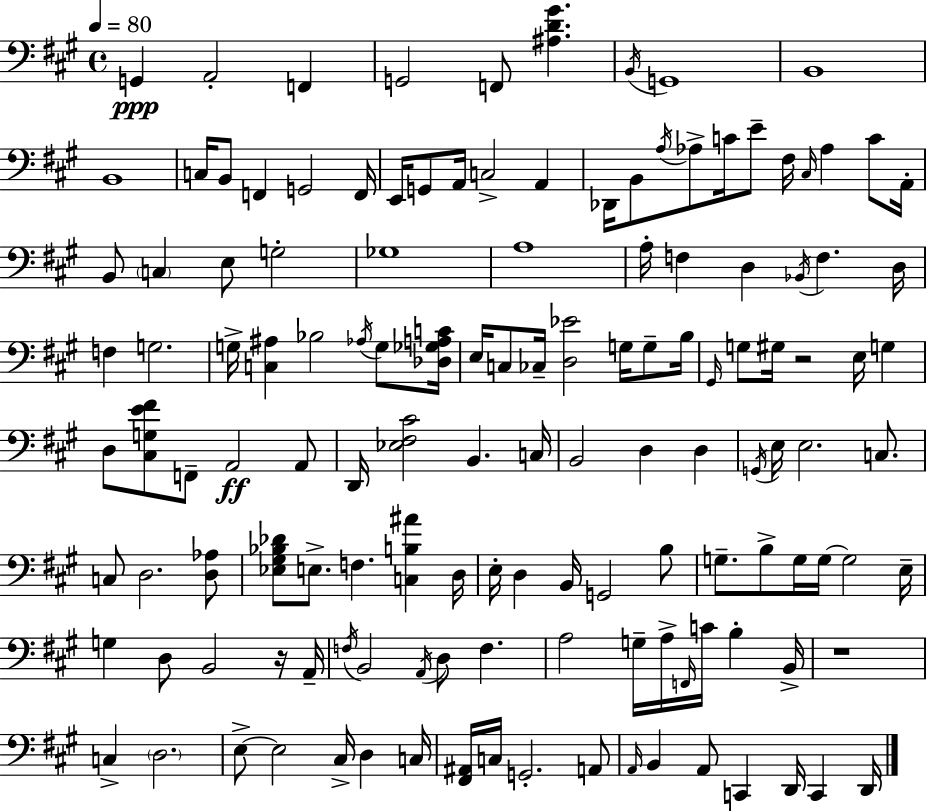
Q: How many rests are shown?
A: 3